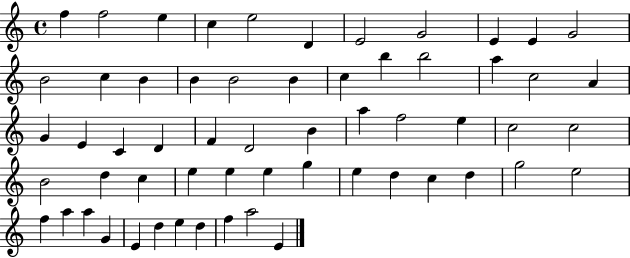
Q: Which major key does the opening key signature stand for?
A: C major